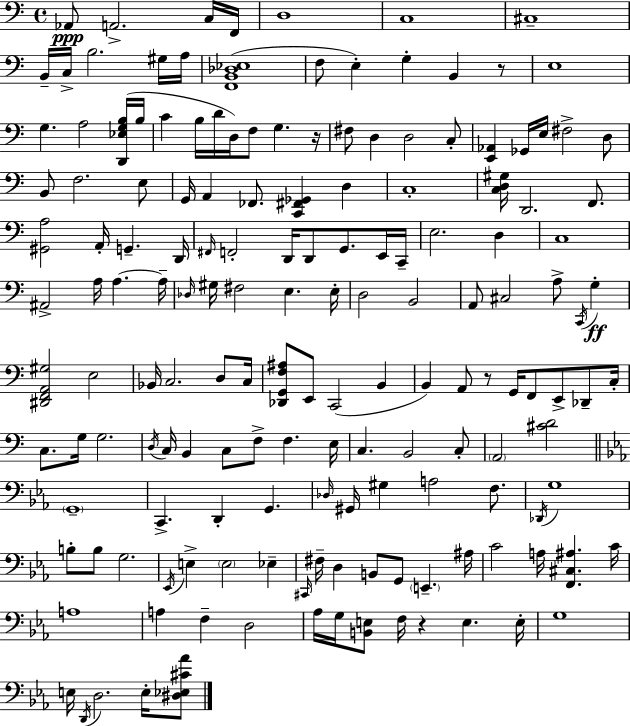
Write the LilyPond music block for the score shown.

{
  \clef bass
  \time 4/4
  \defaultTimeSignature
  \key a \minor
  aes,8\ppp a,2.-> c16 f,16 | d1 | c1 | cis1-- | \break b,16-- c16-> b2. gis16 a16 | <f, b, des ees>1( | f8 e4-.) g4-. b,4 r8 | e1 | \break g4. a2 <d, ees g b>16( b16 | c'4 b16 d'16 d16) f8 g4. r16 | fis8 d4 d2 c8-. | <e, aes,>4 ges,16 e16 fis2-> d8 | \break b,8 f2. e8 | g,16 a,4 fes,8. <c, fis, ges,>4 d4 | c1-. | <c d gis>16 d,2. f,8. | \break <gis, a>2 a,16-. g,4.-- d,16 | \grace { fis,16 } f,2-. d,16 d,8 g,8. e,16 c,16-- | e2. d4 | c1 | \break ais,2-> a16 a4.~ a16-- | \grace { des16 } gis16 fis2 e4. e16-. | d2 b,2 | a,8 cis2 a8-> \acciaccatura { c,16 } g4-.\ff | \break <dis, f, a, gis>2 e2 | bes,16 c2. d8 c16 | <des, g, f ais>8 e,8 c,2( b,4 | b,4) a,8 r8 g,16 f,8 e,8-> des,8-- c16-. | \break c8. g16 g2. | \acciaccatura { d16 } c16 b,4 c8 f8-> f4. e16 | c4. b,2 c8-. | \parenthesize a,2 <cis' d'>2 | \break \bar "||" \break \key c \minor \parenthesize g,1-- | c,4.-> d,4-. g,4. | \grace { des16 } gis,16 gis4 a2 f8. | \acciaccatura { des,16 } g1 | \break b8-. b8 g2. | \acciaccatura { ees,16 } e4-> \parenthesize e2 ees4-- | \grace { cis,16 } fis16-- d4 b,8 g,8 \parenthesize e,4.-- ais16 | c'2 a16 <f, cis ais>4. c'16 | \break a1 | a4 f4-- d2 | aes16 g16 <b, e>8 f16 r4 e4. e16-. | g1 | \break e16 \acciaccatura { d,16 } d2. e16-. <dis ees cis' aes'>8 | \bar "|."
}